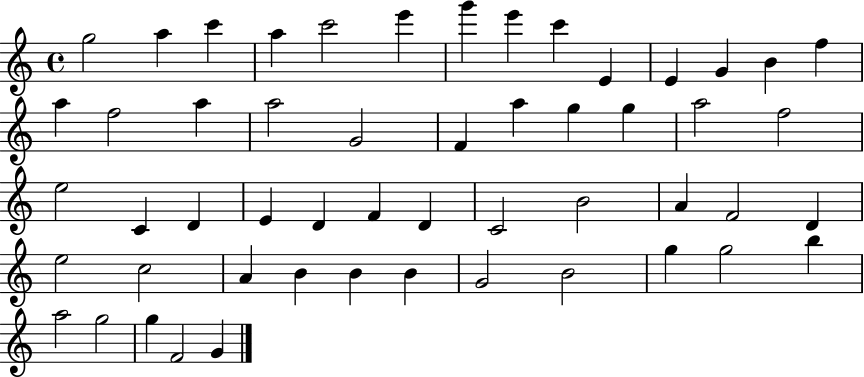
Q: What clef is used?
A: treble